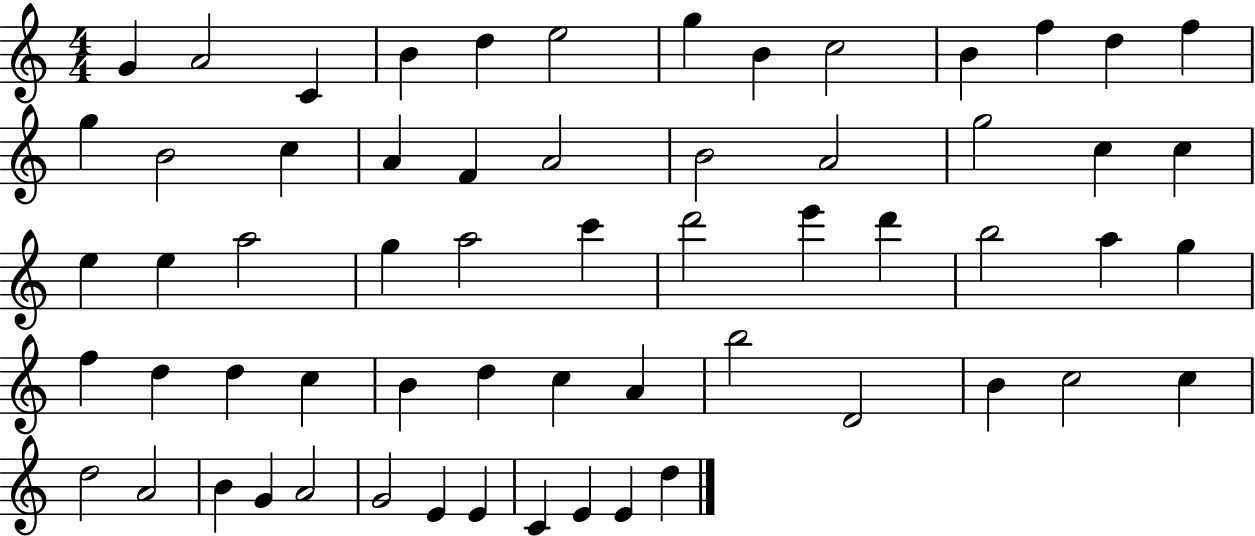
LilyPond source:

{
  \clef treble
  \numericTimeSignature
  \time 4/4
  \key c \major
  g'4 a'2 c'4 | b'4 d''4 e''2 | g''4 b'4 c''2 | b'4 f''4 d''4 f''4 | \break g''4 b'2 c''4 | a'4 f'4 a'2 | b'2 a'2 | g''2 c''4 c''4 | \break e''4 e''4 a''2 | g''4 a''2 c'''4 | d'''2 e'''4 d'''4 | b''2 a''4 g''4 | \break f''4 d''4 d''4 c''4 | b'4 d''4 c''4 a'4 | b''2 d'2 | b'4 c''2 c''4 | \break d''2 a'2 | b'4 g'4 a'2 | g'2 e'4 e'4 | c'4 e'4 e'4 d''4 | \break \bar "|."
}